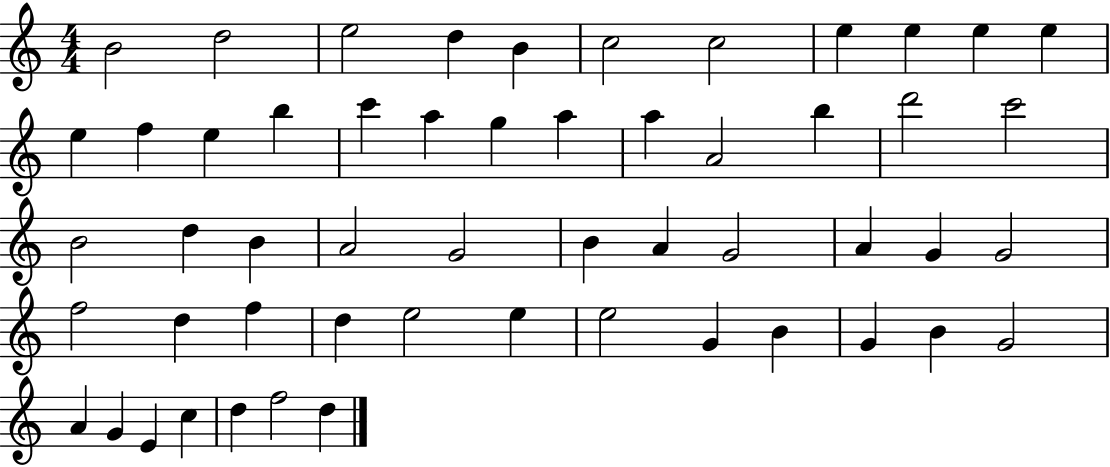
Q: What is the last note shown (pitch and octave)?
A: D5